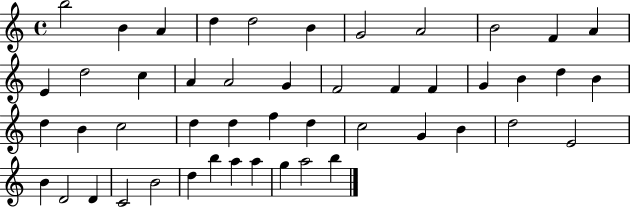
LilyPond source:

{
  \clef treble
  \time 4/4
  \defaultTimeSignature
  \key c \major
  b''2 b'4 a'4 | d''4 d''2 b'4 | g'2 a'2 | b'2 f'4 a'4 | \break e'4 d''2 c''4 | a'4 a'2 g'4 | f'2 f'4 f'4 | g'4 b'4 d''4 b'4 | \break d''4 b'4 c''2 | d''4 d''4 f''4 d''4 | c''2 g'4 b'4 | d''2 e'2 | \break b'4 d'2 d'4 | c'2 b'2 | d''4 b''4 a''4 a''4 | g''4 a''2 b''4 | \break \bar "|."
}